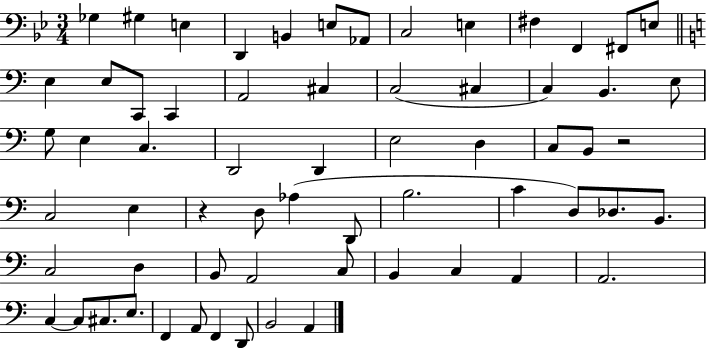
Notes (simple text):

Gb3/q G#3/q E3/q D2/q B2/q E3/e Ab2/e C3/h E3/q F#3/q F2/q F#2/e E3/e E3/q E3/e C2/e C2/q A2/h C#3/q C3/h C#3/q C3/q B2/q. E3/e G3/e E3/q C3/q. D2/h D2/q E3/h D3/q C3/e B2/e R/h C3/h E3/q R/q D3/e Ab3/q D2/e B3/h. C4/q D3/e Db3/e. B2/e. C3/h D3/q B2/e A2/h C3/e B2/q C3/q A2/q A2/h. C3/q C3/e C#3/e. E3/e. F2/q A2/e F2/q D2/e B2/h A2/q